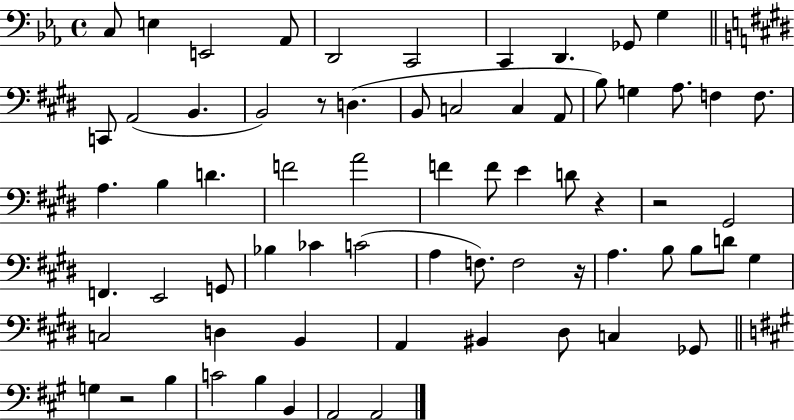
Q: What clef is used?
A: bass